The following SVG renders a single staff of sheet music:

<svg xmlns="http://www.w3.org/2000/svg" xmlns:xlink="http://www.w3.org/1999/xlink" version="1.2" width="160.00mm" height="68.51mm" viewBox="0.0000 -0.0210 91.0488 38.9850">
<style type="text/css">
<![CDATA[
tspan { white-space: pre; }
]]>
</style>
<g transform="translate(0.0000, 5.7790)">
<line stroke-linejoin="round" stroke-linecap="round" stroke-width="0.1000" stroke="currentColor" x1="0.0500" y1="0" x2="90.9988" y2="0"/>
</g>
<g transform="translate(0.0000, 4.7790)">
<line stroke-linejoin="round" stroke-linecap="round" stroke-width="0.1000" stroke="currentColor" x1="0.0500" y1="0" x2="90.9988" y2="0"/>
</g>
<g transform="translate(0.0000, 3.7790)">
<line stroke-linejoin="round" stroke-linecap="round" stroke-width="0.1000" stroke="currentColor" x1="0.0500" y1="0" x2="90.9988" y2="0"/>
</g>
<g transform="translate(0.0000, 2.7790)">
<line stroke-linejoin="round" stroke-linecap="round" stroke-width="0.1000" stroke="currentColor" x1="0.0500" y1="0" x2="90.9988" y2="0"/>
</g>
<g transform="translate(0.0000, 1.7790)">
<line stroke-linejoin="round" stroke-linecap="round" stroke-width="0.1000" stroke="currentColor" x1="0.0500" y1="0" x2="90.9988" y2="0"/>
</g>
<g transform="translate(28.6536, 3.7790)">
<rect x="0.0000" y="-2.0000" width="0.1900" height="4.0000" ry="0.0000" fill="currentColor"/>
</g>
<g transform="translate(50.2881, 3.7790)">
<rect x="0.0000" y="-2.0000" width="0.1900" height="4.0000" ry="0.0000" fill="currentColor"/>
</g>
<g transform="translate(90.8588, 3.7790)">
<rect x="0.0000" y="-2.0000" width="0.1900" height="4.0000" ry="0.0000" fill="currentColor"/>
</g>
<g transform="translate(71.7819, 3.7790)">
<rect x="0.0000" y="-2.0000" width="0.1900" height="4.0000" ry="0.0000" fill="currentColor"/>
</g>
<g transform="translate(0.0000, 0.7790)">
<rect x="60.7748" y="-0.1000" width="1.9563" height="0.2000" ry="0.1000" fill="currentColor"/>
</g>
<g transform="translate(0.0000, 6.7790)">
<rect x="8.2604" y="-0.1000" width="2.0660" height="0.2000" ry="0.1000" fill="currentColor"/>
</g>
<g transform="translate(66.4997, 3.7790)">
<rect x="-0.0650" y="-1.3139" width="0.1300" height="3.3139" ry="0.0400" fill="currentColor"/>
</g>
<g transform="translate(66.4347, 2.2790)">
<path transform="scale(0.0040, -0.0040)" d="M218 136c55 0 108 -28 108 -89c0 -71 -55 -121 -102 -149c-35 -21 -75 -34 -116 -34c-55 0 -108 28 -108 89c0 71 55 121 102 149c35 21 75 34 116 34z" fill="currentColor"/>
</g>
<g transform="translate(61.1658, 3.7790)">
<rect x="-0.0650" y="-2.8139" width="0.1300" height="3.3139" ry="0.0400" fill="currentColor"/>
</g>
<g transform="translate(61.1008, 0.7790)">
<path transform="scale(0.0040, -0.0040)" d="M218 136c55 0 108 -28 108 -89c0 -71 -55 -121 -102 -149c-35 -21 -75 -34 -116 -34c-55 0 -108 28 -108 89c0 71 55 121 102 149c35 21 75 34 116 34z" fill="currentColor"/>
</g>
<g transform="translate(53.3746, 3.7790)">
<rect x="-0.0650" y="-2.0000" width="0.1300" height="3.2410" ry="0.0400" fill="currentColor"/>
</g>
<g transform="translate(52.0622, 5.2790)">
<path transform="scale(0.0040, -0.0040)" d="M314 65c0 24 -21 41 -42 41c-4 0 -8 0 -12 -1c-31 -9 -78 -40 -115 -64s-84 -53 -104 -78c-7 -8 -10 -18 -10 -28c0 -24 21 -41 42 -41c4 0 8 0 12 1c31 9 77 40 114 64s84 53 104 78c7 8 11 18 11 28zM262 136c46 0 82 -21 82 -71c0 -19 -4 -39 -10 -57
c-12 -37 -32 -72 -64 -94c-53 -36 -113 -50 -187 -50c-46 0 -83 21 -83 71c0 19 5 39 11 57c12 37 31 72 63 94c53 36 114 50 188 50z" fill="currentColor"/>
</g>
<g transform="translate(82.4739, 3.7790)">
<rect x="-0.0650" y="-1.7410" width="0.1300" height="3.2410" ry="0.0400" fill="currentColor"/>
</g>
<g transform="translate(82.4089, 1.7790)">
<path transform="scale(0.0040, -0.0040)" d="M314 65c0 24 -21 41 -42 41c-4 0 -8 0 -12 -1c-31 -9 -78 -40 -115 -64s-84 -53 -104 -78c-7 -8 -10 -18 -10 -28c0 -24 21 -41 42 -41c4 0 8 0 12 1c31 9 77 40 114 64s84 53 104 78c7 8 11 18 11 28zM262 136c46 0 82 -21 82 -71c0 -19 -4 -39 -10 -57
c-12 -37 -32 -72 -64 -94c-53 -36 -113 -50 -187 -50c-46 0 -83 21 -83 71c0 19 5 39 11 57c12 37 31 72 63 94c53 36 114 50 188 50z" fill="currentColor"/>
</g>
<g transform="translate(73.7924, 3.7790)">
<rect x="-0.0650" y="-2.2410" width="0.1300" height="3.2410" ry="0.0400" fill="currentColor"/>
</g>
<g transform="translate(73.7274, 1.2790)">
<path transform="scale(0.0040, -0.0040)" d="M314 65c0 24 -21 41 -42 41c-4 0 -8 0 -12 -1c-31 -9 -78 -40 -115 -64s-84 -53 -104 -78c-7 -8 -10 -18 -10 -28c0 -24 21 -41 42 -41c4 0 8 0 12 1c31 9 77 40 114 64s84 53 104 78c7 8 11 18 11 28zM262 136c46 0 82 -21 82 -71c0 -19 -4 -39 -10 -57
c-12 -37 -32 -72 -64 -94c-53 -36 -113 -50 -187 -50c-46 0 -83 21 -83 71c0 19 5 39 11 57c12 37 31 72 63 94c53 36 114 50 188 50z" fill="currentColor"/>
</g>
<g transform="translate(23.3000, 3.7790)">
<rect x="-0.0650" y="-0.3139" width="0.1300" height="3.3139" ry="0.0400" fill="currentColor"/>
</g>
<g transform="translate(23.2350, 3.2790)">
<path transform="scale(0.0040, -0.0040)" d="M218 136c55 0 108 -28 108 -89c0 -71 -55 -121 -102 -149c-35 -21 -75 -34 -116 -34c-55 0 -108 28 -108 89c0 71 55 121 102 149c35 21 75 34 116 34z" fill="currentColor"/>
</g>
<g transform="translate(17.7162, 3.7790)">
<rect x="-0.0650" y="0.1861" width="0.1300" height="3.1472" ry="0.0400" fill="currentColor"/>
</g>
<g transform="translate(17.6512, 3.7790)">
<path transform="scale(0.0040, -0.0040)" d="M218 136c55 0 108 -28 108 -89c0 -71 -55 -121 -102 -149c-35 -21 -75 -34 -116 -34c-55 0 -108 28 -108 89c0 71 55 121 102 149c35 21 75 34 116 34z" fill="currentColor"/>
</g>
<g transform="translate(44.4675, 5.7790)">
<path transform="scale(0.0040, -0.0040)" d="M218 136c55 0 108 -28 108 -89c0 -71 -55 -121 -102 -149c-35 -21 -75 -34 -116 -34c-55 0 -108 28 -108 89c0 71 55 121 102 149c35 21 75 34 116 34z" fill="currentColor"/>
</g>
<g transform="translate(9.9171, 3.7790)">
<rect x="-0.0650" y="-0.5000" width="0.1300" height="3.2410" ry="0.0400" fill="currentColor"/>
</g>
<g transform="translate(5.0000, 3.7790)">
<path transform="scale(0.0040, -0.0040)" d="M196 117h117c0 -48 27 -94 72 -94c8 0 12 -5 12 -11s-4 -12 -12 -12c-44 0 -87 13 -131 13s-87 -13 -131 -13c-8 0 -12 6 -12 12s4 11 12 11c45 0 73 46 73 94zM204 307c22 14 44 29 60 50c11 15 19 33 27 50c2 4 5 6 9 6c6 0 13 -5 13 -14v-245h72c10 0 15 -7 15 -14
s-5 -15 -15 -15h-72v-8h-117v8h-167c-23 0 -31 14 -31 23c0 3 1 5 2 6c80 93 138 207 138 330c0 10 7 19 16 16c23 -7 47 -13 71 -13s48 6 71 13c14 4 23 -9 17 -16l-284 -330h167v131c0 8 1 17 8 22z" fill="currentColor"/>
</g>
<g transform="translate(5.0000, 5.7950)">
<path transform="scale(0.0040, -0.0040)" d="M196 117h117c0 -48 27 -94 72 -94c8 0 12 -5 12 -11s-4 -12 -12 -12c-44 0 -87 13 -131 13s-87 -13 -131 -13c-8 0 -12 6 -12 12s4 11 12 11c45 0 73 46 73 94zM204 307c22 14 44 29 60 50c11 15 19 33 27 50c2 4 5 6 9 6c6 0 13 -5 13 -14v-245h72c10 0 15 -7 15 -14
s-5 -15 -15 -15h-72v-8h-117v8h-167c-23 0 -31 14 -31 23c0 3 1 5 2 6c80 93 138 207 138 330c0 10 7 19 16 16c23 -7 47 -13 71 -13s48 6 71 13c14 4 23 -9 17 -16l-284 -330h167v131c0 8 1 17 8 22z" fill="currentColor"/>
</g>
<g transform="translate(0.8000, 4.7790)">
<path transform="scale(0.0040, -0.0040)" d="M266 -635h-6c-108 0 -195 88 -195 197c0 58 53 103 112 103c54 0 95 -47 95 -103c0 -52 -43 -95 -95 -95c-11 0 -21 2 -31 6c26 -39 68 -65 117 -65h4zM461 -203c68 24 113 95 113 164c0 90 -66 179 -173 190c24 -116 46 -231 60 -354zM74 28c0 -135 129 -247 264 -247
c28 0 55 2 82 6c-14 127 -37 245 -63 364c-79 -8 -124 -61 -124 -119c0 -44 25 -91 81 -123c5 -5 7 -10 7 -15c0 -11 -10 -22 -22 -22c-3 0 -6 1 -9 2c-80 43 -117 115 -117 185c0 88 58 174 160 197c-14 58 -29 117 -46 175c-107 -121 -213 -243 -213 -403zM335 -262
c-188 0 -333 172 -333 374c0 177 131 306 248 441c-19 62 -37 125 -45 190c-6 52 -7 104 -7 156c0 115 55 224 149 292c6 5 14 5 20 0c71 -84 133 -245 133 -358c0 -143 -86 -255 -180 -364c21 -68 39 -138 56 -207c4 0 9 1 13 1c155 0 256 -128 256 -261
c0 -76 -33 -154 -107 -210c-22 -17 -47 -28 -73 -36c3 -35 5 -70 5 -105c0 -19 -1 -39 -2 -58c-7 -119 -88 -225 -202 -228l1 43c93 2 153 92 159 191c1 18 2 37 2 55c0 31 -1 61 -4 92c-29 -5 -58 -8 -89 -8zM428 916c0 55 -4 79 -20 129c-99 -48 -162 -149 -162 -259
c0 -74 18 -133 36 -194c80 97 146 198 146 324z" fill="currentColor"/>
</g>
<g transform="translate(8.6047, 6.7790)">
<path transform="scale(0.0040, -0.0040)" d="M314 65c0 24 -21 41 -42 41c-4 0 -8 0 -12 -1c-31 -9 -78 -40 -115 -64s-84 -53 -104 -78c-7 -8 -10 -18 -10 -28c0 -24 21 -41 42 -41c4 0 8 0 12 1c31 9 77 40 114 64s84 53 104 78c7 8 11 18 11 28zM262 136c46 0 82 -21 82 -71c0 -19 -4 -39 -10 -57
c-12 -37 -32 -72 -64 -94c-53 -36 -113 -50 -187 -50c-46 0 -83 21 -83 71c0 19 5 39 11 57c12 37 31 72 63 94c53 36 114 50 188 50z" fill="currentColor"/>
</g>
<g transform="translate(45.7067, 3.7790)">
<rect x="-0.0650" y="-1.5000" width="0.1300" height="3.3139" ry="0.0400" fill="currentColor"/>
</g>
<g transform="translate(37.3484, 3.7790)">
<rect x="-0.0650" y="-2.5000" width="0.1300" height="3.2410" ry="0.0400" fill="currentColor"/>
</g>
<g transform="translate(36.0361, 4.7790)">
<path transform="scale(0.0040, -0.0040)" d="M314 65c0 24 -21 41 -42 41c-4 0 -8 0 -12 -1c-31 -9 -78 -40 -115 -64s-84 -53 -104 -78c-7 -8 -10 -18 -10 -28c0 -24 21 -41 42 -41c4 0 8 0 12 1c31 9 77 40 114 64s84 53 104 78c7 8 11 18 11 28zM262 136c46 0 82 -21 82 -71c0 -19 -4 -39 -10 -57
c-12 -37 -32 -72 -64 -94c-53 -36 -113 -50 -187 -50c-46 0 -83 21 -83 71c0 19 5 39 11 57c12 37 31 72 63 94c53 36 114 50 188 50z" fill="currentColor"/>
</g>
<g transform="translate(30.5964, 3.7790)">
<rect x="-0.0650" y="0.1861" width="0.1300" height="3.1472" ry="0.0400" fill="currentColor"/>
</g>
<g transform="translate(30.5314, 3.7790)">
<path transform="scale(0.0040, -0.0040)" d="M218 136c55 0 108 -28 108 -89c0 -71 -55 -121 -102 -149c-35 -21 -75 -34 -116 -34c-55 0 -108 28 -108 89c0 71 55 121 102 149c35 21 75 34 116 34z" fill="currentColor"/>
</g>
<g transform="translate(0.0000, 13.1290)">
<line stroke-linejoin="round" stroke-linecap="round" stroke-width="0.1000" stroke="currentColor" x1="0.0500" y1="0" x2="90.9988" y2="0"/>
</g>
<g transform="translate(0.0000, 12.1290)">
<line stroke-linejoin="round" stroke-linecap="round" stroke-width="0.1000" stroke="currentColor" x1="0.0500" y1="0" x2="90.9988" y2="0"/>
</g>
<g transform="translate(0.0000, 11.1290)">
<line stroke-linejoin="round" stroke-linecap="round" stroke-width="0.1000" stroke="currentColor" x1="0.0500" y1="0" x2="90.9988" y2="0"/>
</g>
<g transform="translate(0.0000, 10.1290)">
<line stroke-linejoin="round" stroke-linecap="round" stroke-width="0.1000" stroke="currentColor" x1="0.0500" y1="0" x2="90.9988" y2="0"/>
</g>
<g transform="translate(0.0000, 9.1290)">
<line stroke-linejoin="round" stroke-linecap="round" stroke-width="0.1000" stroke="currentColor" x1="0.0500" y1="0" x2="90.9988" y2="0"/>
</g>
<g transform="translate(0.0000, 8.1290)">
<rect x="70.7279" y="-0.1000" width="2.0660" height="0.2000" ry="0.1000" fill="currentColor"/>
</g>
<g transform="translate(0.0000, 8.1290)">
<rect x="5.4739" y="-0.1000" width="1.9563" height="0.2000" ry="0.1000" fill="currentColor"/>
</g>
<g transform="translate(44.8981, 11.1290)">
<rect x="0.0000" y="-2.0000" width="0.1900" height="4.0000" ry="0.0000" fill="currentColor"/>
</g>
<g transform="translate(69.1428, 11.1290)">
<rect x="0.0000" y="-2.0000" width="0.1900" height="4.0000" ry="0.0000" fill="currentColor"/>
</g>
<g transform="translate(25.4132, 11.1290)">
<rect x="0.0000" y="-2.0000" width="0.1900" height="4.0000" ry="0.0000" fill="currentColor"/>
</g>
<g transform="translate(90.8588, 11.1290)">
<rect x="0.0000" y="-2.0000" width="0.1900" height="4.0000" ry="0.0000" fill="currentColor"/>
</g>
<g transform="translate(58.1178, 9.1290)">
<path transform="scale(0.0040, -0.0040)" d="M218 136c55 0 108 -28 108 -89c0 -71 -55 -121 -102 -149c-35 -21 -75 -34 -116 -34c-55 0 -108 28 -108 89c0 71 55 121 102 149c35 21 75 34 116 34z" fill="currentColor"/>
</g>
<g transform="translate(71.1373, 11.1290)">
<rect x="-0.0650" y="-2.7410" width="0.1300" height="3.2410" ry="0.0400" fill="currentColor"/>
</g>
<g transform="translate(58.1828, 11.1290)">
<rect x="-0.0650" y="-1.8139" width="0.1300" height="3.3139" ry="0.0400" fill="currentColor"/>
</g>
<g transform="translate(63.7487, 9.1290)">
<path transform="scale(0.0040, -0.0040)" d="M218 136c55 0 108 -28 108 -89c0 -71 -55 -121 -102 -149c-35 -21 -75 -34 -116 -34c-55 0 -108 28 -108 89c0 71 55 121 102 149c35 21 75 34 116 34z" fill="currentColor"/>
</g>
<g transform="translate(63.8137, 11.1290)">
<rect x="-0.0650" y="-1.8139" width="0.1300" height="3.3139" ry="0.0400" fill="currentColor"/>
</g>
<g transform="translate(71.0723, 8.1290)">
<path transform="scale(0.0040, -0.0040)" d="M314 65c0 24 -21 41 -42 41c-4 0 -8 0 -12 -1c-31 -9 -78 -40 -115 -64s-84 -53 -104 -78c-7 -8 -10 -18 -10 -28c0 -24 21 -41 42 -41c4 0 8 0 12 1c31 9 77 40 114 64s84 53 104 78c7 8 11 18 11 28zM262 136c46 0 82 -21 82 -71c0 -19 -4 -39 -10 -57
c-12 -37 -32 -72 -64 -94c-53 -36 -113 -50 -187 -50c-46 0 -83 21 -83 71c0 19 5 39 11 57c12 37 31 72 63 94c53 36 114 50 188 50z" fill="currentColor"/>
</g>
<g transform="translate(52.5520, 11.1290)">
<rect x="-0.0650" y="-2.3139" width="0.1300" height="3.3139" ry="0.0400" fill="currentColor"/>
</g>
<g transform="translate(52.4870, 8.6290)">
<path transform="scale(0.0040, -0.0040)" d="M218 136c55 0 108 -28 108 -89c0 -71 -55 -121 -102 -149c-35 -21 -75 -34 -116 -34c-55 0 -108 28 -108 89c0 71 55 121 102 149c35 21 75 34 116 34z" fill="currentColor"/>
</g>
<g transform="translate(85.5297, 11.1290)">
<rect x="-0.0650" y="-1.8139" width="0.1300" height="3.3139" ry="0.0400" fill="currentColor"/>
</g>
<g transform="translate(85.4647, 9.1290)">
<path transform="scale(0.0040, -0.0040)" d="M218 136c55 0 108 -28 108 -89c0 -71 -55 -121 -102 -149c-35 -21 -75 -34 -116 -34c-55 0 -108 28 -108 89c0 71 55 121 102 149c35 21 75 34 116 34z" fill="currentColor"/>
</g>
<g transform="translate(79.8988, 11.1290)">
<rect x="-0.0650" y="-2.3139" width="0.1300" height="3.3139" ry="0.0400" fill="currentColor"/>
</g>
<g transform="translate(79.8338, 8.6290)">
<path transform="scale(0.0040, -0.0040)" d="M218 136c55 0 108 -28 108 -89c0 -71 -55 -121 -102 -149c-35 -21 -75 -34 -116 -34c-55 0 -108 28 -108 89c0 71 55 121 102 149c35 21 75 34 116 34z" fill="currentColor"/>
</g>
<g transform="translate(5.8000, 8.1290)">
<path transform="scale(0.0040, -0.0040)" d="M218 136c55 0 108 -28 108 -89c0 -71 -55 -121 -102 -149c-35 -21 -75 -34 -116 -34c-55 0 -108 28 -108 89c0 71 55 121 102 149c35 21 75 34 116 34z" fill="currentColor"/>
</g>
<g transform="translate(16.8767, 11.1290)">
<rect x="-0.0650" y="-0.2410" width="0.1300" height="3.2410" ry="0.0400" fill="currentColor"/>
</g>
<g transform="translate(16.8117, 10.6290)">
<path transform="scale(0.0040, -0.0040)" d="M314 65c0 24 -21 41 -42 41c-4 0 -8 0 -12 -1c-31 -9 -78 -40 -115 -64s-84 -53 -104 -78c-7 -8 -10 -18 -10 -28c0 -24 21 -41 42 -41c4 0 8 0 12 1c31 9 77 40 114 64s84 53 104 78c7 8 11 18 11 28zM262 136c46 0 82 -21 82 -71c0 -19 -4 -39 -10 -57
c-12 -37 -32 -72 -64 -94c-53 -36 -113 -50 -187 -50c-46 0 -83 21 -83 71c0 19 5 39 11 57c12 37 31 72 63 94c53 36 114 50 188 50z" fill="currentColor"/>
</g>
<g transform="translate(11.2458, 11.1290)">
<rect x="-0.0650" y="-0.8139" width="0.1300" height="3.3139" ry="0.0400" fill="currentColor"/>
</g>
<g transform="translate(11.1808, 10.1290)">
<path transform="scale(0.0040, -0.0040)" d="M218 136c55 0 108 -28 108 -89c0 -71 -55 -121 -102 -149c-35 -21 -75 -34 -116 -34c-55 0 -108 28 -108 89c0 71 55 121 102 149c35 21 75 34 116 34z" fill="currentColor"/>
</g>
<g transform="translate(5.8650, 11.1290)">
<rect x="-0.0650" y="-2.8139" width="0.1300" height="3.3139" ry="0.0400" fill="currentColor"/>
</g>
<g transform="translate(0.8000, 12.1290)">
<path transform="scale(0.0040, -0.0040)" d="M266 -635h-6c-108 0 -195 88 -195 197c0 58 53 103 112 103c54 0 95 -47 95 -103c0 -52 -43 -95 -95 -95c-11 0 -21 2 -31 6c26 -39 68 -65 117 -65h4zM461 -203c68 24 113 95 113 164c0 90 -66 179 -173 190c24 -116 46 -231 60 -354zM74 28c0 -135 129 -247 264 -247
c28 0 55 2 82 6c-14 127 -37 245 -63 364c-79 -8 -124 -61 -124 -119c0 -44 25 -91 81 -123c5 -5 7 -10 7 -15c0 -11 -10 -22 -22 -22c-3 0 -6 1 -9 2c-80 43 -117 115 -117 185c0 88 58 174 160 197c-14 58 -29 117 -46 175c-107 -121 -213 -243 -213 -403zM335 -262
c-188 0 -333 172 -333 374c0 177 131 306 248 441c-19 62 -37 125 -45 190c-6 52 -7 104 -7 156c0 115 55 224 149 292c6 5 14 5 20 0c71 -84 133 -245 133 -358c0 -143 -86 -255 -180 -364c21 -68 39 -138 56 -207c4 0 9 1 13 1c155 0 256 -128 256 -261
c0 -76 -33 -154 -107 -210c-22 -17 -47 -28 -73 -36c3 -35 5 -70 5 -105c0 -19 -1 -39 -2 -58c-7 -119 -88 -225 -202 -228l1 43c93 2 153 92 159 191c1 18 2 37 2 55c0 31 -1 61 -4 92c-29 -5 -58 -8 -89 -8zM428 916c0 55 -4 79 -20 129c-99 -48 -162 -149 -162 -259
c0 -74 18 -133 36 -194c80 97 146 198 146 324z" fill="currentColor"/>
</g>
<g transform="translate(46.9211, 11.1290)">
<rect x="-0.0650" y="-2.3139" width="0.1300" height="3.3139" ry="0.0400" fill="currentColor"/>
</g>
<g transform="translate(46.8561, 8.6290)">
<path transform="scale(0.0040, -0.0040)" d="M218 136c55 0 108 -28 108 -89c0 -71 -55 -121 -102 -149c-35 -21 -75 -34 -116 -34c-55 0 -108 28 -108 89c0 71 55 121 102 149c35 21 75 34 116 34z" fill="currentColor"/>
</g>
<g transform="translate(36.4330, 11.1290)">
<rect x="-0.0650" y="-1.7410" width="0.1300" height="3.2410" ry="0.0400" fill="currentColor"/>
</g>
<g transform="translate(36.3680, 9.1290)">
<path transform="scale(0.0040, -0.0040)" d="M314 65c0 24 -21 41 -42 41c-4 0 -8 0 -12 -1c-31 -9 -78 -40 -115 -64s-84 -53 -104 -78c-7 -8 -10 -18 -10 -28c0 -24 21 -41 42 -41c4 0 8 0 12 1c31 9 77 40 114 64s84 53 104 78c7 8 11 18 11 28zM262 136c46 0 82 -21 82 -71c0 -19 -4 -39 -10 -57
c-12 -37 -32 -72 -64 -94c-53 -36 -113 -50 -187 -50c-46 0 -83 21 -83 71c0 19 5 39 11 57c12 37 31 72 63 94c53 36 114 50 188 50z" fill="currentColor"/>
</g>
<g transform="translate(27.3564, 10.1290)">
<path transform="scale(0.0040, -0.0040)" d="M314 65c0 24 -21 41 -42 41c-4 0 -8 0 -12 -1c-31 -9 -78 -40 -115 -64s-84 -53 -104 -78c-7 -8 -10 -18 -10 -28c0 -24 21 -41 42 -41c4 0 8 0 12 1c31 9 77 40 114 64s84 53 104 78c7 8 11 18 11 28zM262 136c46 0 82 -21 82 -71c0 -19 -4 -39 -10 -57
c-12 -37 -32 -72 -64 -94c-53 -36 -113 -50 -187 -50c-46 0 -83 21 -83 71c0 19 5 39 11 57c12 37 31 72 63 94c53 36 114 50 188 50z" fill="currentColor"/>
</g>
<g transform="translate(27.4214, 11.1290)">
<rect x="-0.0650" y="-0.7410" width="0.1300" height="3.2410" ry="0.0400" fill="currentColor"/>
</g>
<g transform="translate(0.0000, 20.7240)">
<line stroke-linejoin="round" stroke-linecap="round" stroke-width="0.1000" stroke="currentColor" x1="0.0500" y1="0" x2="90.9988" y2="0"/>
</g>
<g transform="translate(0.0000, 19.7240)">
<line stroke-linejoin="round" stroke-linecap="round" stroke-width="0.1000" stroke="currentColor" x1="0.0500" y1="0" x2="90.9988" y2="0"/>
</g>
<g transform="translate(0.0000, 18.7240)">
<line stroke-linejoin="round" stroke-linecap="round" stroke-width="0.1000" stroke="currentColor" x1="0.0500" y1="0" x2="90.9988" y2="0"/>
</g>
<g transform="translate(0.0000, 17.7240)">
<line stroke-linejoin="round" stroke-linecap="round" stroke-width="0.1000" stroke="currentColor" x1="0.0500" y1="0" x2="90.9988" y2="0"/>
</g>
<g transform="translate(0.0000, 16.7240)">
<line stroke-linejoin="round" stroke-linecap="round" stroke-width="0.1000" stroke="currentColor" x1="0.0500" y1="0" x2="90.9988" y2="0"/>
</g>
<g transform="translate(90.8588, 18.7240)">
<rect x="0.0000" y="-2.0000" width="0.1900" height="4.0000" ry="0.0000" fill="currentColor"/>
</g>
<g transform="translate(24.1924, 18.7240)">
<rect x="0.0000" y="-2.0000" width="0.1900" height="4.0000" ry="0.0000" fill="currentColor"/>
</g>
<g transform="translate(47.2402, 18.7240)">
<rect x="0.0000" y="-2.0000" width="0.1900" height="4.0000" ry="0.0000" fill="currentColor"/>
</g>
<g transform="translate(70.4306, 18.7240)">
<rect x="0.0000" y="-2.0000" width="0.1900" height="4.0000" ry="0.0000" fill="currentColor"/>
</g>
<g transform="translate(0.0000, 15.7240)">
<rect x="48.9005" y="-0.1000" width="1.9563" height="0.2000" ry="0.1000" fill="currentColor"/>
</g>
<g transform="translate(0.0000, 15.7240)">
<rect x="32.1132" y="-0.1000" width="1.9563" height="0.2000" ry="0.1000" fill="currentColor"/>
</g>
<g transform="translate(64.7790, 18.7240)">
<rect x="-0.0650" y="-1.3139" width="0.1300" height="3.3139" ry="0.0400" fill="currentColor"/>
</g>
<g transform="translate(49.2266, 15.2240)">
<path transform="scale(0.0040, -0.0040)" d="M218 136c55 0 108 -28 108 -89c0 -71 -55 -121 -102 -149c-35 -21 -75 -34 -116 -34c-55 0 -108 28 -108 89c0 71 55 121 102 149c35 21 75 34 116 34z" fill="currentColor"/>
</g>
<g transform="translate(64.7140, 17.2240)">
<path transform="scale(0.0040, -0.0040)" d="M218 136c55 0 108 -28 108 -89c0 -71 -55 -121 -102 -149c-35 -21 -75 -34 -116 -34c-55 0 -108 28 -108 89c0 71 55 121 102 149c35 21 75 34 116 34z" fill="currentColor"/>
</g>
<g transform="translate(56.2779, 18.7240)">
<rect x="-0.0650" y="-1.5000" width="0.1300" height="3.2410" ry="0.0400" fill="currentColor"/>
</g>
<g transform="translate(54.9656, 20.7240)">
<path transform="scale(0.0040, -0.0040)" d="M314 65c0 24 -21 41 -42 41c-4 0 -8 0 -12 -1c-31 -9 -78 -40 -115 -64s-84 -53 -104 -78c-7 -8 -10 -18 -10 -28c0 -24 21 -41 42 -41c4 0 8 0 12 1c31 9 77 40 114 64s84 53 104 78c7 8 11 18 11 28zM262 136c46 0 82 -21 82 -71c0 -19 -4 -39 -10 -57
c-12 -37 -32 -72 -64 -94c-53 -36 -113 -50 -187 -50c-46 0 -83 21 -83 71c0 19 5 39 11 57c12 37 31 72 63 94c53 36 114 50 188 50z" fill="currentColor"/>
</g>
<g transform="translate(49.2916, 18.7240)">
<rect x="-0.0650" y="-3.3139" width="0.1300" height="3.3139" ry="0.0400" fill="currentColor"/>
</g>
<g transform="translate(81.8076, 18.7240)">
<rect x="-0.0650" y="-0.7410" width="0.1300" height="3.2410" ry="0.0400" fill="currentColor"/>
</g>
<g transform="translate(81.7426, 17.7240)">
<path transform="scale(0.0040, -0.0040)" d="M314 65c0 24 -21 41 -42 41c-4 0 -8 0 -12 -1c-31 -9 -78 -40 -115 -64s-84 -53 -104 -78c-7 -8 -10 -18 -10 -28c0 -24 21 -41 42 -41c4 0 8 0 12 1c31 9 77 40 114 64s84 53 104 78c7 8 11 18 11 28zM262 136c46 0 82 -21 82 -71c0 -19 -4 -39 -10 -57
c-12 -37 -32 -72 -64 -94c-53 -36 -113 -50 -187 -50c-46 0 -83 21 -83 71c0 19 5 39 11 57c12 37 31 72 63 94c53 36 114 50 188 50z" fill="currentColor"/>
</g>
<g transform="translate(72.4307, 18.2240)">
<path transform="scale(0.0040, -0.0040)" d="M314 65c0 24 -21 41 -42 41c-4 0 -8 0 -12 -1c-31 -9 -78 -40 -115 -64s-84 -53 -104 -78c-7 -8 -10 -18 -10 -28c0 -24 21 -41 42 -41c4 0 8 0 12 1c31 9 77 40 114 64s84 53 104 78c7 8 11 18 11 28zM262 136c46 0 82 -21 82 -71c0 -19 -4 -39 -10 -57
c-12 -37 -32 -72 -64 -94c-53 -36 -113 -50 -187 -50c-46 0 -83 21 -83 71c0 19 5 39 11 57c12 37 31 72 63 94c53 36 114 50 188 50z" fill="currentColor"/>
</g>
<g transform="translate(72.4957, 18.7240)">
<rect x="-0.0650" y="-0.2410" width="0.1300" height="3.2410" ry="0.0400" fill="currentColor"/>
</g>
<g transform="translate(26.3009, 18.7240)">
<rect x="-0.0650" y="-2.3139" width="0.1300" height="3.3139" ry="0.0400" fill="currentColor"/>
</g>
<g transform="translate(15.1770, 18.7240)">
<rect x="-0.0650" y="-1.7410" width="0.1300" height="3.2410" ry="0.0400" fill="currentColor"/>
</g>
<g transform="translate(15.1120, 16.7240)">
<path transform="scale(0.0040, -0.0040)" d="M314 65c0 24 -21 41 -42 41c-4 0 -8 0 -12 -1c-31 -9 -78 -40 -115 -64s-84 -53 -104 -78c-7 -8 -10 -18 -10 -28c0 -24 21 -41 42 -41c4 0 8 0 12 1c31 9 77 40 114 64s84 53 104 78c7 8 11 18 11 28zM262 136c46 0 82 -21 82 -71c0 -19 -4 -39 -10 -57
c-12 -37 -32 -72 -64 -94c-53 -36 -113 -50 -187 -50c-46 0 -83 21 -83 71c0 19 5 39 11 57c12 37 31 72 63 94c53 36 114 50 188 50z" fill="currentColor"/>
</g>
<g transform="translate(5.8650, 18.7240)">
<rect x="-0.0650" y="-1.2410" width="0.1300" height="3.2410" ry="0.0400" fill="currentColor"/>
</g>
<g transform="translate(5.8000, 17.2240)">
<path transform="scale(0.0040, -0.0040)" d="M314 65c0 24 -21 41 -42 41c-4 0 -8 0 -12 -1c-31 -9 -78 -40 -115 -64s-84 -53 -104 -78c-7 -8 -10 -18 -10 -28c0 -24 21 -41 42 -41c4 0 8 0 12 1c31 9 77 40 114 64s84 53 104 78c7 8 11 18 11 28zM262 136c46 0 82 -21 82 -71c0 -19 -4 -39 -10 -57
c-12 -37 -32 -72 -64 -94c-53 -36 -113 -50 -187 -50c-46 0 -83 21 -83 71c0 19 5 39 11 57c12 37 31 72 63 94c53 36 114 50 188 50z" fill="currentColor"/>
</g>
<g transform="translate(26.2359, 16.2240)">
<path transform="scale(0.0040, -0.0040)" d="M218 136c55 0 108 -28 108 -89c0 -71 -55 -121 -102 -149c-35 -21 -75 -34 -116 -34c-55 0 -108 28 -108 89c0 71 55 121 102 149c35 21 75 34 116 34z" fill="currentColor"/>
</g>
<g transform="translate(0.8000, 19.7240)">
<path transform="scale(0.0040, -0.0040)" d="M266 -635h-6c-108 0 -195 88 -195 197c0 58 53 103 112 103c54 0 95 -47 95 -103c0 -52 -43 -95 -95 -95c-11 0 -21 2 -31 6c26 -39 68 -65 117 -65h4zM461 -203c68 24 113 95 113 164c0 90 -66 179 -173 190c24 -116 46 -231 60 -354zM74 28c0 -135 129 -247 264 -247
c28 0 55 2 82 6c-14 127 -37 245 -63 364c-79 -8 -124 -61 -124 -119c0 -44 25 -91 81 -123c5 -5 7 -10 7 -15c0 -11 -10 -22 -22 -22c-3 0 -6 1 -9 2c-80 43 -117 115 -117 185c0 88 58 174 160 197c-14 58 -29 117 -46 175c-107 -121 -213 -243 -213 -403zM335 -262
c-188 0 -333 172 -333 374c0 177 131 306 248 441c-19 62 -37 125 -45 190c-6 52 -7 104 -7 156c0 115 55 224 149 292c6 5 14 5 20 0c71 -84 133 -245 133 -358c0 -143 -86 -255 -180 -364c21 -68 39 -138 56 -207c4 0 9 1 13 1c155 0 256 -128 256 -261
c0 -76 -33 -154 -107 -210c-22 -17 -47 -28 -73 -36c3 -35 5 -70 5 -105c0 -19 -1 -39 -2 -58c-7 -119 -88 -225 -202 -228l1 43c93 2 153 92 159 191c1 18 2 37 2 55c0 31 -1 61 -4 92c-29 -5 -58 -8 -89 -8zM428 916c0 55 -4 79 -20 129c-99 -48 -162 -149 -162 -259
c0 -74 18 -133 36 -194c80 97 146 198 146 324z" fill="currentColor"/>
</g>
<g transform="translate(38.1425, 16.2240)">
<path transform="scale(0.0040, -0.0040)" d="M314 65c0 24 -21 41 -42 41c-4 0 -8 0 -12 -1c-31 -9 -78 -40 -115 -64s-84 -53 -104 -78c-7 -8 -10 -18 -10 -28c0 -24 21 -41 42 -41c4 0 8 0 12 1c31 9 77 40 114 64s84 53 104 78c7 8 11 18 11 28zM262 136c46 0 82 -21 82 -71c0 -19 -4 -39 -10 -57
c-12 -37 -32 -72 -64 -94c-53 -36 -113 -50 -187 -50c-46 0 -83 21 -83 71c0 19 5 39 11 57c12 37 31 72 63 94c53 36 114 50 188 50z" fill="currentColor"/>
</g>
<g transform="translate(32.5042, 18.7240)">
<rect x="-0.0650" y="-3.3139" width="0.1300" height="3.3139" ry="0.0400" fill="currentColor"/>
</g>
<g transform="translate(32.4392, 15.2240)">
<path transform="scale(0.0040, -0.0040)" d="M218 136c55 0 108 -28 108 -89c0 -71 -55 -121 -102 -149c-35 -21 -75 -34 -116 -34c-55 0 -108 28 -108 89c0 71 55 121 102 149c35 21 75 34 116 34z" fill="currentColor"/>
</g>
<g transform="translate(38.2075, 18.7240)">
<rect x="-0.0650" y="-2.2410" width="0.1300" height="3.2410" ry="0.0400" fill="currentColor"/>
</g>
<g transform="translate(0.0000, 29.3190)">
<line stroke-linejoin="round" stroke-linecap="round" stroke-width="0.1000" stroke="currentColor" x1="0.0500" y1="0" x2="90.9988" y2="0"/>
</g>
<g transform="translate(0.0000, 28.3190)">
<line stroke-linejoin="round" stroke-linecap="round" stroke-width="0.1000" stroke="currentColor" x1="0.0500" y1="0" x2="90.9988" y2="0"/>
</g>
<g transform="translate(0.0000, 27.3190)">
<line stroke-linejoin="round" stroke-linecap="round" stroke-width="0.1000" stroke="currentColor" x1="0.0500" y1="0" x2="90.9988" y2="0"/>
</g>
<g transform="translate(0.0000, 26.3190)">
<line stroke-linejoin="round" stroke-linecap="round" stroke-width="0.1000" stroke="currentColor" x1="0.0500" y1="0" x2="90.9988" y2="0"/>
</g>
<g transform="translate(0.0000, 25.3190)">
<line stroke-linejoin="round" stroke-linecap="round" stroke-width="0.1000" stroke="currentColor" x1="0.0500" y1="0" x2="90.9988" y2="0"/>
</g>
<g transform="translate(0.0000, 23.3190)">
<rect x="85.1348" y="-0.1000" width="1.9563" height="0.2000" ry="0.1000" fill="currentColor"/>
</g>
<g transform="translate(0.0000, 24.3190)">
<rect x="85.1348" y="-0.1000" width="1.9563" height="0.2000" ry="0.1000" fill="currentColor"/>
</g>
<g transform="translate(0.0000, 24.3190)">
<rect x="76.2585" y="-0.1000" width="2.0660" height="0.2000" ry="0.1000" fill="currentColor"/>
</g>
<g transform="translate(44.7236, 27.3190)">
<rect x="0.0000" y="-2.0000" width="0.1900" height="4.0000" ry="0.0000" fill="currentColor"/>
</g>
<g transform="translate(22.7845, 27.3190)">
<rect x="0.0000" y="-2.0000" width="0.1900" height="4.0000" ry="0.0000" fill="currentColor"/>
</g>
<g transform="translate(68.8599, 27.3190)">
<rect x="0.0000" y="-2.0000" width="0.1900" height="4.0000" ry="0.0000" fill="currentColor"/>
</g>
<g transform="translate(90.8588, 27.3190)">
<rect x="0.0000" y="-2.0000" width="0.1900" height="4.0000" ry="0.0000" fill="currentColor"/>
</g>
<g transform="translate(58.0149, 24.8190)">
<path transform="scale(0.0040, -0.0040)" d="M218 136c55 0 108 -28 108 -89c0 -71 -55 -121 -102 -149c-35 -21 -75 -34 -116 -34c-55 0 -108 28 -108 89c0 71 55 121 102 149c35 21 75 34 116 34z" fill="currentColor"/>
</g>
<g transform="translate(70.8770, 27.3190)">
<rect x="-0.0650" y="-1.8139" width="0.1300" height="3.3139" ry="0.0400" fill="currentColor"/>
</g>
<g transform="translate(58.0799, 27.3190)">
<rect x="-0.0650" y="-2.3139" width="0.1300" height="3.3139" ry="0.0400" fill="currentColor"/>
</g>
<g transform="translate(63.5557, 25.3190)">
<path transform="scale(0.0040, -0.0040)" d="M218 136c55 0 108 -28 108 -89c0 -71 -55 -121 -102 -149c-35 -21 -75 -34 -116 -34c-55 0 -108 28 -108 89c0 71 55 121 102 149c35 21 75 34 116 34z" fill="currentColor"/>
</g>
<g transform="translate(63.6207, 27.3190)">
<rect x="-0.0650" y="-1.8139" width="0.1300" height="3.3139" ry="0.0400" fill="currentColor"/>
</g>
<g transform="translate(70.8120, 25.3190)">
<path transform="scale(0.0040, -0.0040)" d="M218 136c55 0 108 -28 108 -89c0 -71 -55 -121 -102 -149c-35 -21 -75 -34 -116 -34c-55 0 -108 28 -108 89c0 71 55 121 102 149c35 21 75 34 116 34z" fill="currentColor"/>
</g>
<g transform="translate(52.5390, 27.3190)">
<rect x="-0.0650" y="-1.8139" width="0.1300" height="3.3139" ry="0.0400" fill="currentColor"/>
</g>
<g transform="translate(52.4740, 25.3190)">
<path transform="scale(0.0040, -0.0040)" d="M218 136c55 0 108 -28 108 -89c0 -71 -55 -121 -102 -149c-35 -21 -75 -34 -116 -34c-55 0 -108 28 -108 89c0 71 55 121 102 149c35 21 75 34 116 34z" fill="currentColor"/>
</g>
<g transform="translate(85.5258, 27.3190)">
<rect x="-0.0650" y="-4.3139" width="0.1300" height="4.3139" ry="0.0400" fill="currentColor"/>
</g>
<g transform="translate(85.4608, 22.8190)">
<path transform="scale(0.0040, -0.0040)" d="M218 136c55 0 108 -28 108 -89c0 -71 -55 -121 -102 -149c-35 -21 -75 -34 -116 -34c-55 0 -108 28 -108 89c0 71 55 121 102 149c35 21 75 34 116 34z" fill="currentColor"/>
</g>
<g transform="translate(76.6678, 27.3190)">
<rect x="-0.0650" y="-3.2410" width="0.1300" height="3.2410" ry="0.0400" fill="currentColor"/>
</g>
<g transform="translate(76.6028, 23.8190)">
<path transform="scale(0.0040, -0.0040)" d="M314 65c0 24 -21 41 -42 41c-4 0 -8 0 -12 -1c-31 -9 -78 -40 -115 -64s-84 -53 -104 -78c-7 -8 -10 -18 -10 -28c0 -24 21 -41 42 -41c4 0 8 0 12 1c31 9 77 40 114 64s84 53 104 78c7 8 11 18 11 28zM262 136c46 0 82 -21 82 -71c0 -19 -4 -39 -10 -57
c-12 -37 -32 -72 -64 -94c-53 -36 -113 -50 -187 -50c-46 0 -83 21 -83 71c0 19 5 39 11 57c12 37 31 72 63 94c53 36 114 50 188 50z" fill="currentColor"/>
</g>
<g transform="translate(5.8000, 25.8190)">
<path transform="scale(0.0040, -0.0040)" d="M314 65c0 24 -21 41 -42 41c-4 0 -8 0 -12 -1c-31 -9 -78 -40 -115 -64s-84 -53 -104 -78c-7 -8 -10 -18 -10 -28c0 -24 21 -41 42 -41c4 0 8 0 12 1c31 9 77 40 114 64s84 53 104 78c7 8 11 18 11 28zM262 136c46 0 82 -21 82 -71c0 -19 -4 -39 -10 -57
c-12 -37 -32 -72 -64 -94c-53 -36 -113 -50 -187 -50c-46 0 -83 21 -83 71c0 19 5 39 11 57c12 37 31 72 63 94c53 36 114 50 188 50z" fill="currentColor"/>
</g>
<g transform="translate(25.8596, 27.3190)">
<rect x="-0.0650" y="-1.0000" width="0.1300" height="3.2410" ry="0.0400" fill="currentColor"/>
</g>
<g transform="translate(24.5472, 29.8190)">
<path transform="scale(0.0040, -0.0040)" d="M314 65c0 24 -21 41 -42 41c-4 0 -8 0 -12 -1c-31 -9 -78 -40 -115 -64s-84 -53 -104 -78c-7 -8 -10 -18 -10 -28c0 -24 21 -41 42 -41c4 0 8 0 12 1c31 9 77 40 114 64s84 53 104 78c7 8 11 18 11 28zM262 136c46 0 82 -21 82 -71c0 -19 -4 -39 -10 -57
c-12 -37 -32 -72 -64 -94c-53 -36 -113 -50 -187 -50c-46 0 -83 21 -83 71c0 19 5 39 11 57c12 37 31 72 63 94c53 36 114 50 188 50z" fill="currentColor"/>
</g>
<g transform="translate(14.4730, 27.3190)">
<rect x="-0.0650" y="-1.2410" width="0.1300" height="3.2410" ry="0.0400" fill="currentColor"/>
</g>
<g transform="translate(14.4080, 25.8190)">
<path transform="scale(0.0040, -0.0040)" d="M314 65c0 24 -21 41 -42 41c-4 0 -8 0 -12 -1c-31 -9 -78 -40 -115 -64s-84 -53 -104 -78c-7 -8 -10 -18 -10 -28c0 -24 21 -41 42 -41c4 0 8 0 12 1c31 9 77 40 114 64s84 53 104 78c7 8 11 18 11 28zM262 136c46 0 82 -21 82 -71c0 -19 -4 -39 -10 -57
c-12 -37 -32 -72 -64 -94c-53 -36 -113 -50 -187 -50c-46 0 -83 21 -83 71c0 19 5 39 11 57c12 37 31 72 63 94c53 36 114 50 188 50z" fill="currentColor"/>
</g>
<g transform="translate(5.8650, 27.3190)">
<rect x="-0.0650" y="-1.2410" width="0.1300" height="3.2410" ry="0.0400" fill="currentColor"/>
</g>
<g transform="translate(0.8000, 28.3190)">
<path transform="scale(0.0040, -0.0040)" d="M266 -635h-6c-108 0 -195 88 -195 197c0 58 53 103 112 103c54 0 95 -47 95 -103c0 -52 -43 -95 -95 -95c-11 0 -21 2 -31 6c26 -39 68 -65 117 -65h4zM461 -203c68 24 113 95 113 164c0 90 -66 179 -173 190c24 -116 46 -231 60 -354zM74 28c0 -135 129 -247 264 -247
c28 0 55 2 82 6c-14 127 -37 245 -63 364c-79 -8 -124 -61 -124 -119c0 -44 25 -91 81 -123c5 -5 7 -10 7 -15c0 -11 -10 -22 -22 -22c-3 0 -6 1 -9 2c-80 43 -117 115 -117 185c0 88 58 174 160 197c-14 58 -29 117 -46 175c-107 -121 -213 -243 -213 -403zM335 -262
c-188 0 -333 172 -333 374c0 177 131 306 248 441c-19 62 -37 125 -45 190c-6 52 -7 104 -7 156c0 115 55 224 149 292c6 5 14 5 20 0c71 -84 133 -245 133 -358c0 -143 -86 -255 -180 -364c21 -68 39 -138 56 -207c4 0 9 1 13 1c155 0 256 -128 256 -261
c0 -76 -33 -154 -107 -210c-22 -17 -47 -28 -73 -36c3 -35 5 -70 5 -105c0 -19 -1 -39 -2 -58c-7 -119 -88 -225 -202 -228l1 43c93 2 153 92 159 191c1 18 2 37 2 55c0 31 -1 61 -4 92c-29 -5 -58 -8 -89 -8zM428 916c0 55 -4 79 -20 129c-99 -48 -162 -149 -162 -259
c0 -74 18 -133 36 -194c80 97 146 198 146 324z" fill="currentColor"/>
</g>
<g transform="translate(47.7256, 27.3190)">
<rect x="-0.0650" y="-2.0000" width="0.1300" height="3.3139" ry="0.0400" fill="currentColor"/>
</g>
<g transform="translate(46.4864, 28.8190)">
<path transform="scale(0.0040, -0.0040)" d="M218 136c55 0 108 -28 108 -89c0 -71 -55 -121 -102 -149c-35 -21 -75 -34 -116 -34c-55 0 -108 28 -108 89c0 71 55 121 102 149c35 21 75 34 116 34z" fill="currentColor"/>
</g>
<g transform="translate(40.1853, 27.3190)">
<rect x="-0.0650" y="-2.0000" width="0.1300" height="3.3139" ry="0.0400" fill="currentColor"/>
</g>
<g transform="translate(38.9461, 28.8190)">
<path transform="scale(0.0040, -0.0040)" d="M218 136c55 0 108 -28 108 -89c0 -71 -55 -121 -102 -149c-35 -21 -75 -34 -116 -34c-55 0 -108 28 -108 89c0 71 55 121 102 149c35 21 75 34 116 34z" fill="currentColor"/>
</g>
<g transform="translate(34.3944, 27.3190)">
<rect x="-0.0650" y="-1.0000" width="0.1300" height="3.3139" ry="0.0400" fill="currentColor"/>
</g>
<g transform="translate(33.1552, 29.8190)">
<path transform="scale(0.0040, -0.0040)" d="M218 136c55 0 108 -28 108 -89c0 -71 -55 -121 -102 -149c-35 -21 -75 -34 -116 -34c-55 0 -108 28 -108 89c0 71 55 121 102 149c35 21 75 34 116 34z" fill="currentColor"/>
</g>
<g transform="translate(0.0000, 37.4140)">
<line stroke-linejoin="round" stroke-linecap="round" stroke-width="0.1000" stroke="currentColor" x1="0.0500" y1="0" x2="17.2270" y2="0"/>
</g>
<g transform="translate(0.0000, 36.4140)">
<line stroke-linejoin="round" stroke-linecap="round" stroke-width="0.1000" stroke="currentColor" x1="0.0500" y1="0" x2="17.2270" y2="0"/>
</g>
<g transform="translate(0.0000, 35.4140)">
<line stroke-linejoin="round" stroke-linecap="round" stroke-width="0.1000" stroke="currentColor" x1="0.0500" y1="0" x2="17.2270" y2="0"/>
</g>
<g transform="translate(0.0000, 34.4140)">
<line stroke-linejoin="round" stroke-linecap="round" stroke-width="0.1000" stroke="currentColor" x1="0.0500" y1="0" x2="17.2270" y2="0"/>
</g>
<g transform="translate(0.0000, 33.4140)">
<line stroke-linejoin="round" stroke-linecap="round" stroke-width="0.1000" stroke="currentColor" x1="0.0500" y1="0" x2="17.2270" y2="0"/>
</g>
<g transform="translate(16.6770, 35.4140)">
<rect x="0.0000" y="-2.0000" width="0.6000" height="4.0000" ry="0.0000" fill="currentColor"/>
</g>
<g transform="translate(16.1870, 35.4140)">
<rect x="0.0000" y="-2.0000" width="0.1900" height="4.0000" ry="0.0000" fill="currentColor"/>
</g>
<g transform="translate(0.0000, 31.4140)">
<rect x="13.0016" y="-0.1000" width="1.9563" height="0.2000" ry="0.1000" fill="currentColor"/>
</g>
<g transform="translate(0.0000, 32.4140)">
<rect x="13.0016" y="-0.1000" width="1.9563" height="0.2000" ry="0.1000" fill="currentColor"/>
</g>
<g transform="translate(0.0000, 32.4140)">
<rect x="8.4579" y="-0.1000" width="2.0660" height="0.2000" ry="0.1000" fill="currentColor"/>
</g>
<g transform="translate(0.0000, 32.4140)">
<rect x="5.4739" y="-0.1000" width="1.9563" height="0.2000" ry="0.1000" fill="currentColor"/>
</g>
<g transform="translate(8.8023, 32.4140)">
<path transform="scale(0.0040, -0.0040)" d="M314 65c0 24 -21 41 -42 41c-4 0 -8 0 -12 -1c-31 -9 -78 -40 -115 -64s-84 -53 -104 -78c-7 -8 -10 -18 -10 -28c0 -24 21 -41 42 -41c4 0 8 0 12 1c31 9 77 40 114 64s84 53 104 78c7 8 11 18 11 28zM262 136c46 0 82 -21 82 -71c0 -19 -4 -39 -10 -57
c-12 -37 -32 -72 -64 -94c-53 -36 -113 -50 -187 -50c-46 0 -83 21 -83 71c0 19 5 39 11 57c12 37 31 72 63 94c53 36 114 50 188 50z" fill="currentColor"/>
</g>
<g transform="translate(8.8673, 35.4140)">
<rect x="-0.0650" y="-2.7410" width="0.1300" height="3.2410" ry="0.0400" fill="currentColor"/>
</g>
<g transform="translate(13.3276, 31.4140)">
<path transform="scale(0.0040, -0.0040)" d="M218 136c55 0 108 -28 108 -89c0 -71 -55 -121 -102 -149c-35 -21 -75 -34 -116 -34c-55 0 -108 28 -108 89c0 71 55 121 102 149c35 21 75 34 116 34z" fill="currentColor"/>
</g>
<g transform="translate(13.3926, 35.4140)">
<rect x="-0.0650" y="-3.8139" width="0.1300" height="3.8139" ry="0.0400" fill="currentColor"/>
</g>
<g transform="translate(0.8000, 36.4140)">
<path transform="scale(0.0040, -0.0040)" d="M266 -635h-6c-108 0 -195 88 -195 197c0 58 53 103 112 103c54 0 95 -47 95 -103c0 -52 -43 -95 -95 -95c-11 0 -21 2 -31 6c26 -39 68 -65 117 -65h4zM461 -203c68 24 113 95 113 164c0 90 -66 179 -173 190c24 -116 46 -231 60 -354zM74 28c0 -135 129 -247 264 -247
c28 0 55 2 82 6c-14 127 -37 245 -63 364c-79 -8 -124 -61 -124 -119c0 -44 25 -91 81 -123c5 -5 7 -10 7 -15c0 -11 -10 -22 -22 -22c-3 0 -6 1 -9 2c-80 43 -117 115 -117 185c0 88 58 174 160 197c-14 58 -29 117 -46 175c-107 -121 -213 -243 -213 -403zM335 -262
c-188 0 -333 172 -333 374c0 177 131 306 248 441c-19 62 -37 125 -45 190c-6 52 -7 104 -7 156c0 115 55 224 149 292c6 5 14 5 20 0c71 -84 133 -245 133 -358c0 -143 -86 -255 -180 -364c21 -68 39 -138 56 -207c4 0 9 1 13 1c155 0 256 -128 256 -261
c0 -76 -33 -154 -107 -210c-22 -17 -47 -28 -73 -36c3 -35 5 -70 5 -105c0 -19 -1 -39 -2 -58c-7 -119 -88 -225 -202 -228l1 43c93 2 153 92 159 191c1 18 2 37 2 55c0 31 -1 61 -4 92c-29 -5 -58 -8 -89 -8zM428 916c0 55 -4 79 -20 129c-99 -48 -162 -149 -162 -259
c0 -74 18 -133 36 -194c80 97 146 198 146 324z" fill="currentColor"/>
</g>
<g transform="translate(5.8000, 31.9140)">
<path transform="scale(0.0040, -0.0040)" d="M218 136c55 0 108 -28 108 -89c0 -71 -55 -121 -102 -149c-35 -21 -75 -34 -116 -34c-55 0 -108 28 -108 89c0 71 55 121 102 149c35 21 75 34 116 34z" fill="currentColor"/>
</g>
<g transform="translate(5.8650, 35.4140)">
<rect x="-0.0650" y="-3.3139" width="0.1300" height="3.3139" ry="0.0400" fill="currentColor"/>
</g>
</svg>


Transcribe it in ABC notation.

X:1
T:
M:4/4
L:1/8
K:C
C4 B2 c2 | B2 G4 E2 | F4 a2 e2 | g4 f4 |
a2 d2 c4 | d4 f4 | g2 g2 f2 f2 | a4 g2 f2 |
e4 f4 | g2 b2 g4 | b2 E4 e2 | c4 d4 |
e4 e4 | D4 D2 F2 | F2 f2 g2 f2 | f2 b4 d'2 |
b2 a4 c'2 |]